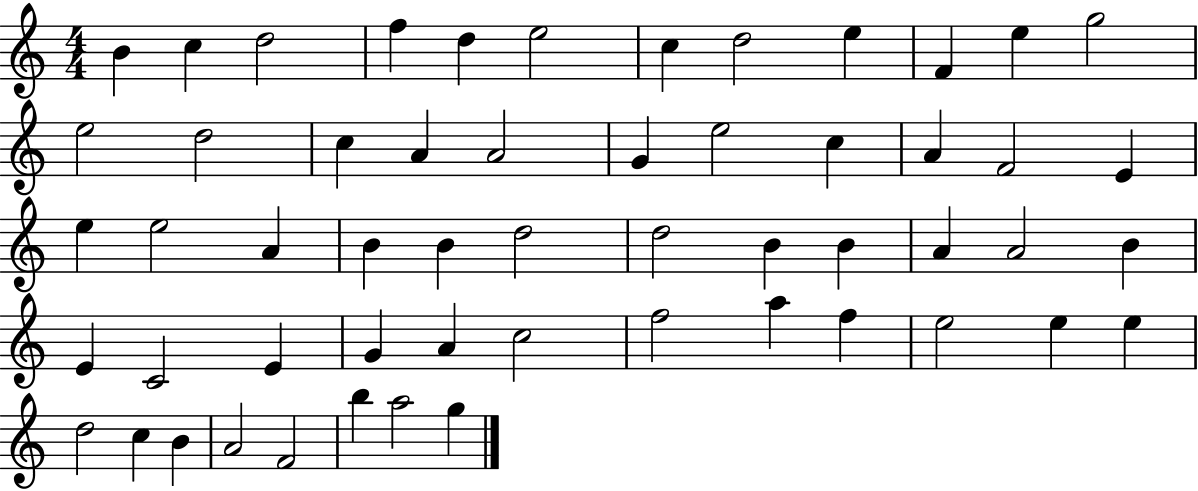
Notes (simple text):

B4/q C5/q D5/h F5/q D5/q E5/h C5/q D5/h E5/q F4/q E5/q G5/h E5/h D5/h C5/q A4/q A4/h G4/q E5/h C5/q A4/q F4/h E4/q E5/q E5/h A4/q B4/q B4/q D5/h D5/h B4/q B4/q A4/q A4/h B4/q E4/q C4/h E4/q G4/q A4/q C5/h F5/h A5/q F5/q E5/h E5/q E5/q D5/h C5/q B4/q A4/h F4/h B5/q A5/h G5/q